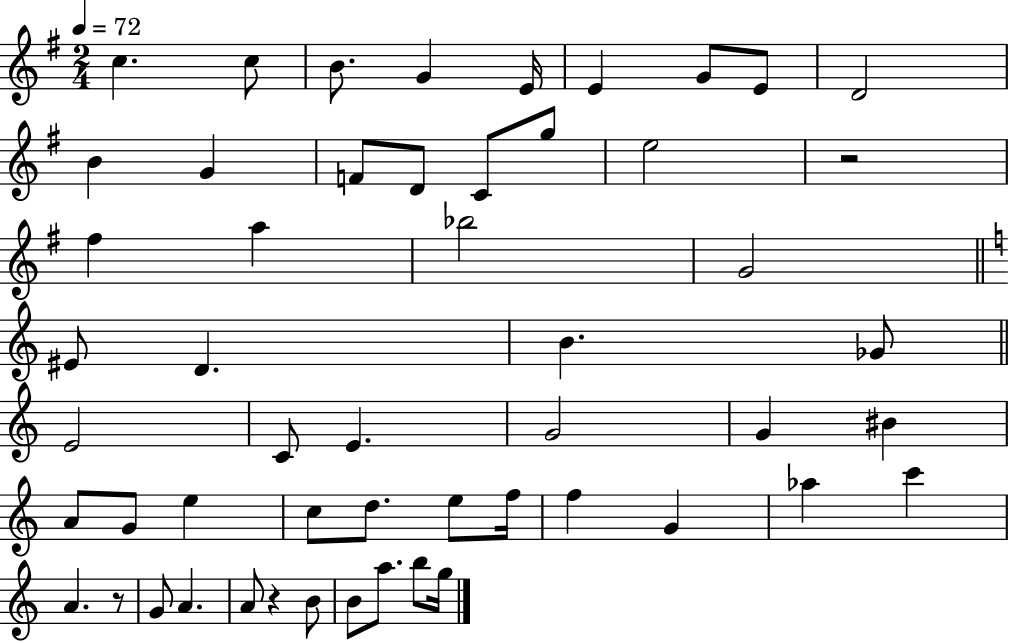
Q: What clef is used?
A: treble